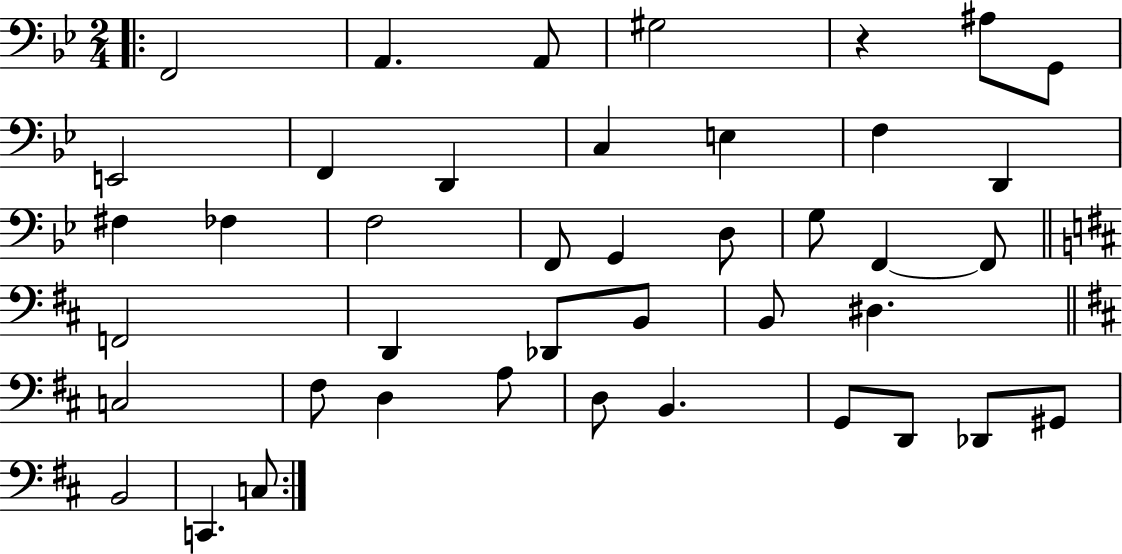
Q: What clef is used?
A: bass